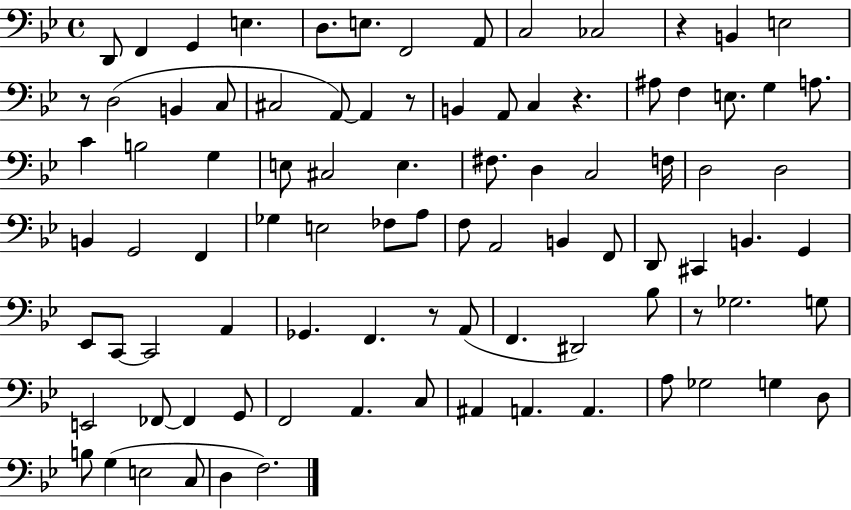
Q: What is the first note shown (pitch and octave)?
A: D2